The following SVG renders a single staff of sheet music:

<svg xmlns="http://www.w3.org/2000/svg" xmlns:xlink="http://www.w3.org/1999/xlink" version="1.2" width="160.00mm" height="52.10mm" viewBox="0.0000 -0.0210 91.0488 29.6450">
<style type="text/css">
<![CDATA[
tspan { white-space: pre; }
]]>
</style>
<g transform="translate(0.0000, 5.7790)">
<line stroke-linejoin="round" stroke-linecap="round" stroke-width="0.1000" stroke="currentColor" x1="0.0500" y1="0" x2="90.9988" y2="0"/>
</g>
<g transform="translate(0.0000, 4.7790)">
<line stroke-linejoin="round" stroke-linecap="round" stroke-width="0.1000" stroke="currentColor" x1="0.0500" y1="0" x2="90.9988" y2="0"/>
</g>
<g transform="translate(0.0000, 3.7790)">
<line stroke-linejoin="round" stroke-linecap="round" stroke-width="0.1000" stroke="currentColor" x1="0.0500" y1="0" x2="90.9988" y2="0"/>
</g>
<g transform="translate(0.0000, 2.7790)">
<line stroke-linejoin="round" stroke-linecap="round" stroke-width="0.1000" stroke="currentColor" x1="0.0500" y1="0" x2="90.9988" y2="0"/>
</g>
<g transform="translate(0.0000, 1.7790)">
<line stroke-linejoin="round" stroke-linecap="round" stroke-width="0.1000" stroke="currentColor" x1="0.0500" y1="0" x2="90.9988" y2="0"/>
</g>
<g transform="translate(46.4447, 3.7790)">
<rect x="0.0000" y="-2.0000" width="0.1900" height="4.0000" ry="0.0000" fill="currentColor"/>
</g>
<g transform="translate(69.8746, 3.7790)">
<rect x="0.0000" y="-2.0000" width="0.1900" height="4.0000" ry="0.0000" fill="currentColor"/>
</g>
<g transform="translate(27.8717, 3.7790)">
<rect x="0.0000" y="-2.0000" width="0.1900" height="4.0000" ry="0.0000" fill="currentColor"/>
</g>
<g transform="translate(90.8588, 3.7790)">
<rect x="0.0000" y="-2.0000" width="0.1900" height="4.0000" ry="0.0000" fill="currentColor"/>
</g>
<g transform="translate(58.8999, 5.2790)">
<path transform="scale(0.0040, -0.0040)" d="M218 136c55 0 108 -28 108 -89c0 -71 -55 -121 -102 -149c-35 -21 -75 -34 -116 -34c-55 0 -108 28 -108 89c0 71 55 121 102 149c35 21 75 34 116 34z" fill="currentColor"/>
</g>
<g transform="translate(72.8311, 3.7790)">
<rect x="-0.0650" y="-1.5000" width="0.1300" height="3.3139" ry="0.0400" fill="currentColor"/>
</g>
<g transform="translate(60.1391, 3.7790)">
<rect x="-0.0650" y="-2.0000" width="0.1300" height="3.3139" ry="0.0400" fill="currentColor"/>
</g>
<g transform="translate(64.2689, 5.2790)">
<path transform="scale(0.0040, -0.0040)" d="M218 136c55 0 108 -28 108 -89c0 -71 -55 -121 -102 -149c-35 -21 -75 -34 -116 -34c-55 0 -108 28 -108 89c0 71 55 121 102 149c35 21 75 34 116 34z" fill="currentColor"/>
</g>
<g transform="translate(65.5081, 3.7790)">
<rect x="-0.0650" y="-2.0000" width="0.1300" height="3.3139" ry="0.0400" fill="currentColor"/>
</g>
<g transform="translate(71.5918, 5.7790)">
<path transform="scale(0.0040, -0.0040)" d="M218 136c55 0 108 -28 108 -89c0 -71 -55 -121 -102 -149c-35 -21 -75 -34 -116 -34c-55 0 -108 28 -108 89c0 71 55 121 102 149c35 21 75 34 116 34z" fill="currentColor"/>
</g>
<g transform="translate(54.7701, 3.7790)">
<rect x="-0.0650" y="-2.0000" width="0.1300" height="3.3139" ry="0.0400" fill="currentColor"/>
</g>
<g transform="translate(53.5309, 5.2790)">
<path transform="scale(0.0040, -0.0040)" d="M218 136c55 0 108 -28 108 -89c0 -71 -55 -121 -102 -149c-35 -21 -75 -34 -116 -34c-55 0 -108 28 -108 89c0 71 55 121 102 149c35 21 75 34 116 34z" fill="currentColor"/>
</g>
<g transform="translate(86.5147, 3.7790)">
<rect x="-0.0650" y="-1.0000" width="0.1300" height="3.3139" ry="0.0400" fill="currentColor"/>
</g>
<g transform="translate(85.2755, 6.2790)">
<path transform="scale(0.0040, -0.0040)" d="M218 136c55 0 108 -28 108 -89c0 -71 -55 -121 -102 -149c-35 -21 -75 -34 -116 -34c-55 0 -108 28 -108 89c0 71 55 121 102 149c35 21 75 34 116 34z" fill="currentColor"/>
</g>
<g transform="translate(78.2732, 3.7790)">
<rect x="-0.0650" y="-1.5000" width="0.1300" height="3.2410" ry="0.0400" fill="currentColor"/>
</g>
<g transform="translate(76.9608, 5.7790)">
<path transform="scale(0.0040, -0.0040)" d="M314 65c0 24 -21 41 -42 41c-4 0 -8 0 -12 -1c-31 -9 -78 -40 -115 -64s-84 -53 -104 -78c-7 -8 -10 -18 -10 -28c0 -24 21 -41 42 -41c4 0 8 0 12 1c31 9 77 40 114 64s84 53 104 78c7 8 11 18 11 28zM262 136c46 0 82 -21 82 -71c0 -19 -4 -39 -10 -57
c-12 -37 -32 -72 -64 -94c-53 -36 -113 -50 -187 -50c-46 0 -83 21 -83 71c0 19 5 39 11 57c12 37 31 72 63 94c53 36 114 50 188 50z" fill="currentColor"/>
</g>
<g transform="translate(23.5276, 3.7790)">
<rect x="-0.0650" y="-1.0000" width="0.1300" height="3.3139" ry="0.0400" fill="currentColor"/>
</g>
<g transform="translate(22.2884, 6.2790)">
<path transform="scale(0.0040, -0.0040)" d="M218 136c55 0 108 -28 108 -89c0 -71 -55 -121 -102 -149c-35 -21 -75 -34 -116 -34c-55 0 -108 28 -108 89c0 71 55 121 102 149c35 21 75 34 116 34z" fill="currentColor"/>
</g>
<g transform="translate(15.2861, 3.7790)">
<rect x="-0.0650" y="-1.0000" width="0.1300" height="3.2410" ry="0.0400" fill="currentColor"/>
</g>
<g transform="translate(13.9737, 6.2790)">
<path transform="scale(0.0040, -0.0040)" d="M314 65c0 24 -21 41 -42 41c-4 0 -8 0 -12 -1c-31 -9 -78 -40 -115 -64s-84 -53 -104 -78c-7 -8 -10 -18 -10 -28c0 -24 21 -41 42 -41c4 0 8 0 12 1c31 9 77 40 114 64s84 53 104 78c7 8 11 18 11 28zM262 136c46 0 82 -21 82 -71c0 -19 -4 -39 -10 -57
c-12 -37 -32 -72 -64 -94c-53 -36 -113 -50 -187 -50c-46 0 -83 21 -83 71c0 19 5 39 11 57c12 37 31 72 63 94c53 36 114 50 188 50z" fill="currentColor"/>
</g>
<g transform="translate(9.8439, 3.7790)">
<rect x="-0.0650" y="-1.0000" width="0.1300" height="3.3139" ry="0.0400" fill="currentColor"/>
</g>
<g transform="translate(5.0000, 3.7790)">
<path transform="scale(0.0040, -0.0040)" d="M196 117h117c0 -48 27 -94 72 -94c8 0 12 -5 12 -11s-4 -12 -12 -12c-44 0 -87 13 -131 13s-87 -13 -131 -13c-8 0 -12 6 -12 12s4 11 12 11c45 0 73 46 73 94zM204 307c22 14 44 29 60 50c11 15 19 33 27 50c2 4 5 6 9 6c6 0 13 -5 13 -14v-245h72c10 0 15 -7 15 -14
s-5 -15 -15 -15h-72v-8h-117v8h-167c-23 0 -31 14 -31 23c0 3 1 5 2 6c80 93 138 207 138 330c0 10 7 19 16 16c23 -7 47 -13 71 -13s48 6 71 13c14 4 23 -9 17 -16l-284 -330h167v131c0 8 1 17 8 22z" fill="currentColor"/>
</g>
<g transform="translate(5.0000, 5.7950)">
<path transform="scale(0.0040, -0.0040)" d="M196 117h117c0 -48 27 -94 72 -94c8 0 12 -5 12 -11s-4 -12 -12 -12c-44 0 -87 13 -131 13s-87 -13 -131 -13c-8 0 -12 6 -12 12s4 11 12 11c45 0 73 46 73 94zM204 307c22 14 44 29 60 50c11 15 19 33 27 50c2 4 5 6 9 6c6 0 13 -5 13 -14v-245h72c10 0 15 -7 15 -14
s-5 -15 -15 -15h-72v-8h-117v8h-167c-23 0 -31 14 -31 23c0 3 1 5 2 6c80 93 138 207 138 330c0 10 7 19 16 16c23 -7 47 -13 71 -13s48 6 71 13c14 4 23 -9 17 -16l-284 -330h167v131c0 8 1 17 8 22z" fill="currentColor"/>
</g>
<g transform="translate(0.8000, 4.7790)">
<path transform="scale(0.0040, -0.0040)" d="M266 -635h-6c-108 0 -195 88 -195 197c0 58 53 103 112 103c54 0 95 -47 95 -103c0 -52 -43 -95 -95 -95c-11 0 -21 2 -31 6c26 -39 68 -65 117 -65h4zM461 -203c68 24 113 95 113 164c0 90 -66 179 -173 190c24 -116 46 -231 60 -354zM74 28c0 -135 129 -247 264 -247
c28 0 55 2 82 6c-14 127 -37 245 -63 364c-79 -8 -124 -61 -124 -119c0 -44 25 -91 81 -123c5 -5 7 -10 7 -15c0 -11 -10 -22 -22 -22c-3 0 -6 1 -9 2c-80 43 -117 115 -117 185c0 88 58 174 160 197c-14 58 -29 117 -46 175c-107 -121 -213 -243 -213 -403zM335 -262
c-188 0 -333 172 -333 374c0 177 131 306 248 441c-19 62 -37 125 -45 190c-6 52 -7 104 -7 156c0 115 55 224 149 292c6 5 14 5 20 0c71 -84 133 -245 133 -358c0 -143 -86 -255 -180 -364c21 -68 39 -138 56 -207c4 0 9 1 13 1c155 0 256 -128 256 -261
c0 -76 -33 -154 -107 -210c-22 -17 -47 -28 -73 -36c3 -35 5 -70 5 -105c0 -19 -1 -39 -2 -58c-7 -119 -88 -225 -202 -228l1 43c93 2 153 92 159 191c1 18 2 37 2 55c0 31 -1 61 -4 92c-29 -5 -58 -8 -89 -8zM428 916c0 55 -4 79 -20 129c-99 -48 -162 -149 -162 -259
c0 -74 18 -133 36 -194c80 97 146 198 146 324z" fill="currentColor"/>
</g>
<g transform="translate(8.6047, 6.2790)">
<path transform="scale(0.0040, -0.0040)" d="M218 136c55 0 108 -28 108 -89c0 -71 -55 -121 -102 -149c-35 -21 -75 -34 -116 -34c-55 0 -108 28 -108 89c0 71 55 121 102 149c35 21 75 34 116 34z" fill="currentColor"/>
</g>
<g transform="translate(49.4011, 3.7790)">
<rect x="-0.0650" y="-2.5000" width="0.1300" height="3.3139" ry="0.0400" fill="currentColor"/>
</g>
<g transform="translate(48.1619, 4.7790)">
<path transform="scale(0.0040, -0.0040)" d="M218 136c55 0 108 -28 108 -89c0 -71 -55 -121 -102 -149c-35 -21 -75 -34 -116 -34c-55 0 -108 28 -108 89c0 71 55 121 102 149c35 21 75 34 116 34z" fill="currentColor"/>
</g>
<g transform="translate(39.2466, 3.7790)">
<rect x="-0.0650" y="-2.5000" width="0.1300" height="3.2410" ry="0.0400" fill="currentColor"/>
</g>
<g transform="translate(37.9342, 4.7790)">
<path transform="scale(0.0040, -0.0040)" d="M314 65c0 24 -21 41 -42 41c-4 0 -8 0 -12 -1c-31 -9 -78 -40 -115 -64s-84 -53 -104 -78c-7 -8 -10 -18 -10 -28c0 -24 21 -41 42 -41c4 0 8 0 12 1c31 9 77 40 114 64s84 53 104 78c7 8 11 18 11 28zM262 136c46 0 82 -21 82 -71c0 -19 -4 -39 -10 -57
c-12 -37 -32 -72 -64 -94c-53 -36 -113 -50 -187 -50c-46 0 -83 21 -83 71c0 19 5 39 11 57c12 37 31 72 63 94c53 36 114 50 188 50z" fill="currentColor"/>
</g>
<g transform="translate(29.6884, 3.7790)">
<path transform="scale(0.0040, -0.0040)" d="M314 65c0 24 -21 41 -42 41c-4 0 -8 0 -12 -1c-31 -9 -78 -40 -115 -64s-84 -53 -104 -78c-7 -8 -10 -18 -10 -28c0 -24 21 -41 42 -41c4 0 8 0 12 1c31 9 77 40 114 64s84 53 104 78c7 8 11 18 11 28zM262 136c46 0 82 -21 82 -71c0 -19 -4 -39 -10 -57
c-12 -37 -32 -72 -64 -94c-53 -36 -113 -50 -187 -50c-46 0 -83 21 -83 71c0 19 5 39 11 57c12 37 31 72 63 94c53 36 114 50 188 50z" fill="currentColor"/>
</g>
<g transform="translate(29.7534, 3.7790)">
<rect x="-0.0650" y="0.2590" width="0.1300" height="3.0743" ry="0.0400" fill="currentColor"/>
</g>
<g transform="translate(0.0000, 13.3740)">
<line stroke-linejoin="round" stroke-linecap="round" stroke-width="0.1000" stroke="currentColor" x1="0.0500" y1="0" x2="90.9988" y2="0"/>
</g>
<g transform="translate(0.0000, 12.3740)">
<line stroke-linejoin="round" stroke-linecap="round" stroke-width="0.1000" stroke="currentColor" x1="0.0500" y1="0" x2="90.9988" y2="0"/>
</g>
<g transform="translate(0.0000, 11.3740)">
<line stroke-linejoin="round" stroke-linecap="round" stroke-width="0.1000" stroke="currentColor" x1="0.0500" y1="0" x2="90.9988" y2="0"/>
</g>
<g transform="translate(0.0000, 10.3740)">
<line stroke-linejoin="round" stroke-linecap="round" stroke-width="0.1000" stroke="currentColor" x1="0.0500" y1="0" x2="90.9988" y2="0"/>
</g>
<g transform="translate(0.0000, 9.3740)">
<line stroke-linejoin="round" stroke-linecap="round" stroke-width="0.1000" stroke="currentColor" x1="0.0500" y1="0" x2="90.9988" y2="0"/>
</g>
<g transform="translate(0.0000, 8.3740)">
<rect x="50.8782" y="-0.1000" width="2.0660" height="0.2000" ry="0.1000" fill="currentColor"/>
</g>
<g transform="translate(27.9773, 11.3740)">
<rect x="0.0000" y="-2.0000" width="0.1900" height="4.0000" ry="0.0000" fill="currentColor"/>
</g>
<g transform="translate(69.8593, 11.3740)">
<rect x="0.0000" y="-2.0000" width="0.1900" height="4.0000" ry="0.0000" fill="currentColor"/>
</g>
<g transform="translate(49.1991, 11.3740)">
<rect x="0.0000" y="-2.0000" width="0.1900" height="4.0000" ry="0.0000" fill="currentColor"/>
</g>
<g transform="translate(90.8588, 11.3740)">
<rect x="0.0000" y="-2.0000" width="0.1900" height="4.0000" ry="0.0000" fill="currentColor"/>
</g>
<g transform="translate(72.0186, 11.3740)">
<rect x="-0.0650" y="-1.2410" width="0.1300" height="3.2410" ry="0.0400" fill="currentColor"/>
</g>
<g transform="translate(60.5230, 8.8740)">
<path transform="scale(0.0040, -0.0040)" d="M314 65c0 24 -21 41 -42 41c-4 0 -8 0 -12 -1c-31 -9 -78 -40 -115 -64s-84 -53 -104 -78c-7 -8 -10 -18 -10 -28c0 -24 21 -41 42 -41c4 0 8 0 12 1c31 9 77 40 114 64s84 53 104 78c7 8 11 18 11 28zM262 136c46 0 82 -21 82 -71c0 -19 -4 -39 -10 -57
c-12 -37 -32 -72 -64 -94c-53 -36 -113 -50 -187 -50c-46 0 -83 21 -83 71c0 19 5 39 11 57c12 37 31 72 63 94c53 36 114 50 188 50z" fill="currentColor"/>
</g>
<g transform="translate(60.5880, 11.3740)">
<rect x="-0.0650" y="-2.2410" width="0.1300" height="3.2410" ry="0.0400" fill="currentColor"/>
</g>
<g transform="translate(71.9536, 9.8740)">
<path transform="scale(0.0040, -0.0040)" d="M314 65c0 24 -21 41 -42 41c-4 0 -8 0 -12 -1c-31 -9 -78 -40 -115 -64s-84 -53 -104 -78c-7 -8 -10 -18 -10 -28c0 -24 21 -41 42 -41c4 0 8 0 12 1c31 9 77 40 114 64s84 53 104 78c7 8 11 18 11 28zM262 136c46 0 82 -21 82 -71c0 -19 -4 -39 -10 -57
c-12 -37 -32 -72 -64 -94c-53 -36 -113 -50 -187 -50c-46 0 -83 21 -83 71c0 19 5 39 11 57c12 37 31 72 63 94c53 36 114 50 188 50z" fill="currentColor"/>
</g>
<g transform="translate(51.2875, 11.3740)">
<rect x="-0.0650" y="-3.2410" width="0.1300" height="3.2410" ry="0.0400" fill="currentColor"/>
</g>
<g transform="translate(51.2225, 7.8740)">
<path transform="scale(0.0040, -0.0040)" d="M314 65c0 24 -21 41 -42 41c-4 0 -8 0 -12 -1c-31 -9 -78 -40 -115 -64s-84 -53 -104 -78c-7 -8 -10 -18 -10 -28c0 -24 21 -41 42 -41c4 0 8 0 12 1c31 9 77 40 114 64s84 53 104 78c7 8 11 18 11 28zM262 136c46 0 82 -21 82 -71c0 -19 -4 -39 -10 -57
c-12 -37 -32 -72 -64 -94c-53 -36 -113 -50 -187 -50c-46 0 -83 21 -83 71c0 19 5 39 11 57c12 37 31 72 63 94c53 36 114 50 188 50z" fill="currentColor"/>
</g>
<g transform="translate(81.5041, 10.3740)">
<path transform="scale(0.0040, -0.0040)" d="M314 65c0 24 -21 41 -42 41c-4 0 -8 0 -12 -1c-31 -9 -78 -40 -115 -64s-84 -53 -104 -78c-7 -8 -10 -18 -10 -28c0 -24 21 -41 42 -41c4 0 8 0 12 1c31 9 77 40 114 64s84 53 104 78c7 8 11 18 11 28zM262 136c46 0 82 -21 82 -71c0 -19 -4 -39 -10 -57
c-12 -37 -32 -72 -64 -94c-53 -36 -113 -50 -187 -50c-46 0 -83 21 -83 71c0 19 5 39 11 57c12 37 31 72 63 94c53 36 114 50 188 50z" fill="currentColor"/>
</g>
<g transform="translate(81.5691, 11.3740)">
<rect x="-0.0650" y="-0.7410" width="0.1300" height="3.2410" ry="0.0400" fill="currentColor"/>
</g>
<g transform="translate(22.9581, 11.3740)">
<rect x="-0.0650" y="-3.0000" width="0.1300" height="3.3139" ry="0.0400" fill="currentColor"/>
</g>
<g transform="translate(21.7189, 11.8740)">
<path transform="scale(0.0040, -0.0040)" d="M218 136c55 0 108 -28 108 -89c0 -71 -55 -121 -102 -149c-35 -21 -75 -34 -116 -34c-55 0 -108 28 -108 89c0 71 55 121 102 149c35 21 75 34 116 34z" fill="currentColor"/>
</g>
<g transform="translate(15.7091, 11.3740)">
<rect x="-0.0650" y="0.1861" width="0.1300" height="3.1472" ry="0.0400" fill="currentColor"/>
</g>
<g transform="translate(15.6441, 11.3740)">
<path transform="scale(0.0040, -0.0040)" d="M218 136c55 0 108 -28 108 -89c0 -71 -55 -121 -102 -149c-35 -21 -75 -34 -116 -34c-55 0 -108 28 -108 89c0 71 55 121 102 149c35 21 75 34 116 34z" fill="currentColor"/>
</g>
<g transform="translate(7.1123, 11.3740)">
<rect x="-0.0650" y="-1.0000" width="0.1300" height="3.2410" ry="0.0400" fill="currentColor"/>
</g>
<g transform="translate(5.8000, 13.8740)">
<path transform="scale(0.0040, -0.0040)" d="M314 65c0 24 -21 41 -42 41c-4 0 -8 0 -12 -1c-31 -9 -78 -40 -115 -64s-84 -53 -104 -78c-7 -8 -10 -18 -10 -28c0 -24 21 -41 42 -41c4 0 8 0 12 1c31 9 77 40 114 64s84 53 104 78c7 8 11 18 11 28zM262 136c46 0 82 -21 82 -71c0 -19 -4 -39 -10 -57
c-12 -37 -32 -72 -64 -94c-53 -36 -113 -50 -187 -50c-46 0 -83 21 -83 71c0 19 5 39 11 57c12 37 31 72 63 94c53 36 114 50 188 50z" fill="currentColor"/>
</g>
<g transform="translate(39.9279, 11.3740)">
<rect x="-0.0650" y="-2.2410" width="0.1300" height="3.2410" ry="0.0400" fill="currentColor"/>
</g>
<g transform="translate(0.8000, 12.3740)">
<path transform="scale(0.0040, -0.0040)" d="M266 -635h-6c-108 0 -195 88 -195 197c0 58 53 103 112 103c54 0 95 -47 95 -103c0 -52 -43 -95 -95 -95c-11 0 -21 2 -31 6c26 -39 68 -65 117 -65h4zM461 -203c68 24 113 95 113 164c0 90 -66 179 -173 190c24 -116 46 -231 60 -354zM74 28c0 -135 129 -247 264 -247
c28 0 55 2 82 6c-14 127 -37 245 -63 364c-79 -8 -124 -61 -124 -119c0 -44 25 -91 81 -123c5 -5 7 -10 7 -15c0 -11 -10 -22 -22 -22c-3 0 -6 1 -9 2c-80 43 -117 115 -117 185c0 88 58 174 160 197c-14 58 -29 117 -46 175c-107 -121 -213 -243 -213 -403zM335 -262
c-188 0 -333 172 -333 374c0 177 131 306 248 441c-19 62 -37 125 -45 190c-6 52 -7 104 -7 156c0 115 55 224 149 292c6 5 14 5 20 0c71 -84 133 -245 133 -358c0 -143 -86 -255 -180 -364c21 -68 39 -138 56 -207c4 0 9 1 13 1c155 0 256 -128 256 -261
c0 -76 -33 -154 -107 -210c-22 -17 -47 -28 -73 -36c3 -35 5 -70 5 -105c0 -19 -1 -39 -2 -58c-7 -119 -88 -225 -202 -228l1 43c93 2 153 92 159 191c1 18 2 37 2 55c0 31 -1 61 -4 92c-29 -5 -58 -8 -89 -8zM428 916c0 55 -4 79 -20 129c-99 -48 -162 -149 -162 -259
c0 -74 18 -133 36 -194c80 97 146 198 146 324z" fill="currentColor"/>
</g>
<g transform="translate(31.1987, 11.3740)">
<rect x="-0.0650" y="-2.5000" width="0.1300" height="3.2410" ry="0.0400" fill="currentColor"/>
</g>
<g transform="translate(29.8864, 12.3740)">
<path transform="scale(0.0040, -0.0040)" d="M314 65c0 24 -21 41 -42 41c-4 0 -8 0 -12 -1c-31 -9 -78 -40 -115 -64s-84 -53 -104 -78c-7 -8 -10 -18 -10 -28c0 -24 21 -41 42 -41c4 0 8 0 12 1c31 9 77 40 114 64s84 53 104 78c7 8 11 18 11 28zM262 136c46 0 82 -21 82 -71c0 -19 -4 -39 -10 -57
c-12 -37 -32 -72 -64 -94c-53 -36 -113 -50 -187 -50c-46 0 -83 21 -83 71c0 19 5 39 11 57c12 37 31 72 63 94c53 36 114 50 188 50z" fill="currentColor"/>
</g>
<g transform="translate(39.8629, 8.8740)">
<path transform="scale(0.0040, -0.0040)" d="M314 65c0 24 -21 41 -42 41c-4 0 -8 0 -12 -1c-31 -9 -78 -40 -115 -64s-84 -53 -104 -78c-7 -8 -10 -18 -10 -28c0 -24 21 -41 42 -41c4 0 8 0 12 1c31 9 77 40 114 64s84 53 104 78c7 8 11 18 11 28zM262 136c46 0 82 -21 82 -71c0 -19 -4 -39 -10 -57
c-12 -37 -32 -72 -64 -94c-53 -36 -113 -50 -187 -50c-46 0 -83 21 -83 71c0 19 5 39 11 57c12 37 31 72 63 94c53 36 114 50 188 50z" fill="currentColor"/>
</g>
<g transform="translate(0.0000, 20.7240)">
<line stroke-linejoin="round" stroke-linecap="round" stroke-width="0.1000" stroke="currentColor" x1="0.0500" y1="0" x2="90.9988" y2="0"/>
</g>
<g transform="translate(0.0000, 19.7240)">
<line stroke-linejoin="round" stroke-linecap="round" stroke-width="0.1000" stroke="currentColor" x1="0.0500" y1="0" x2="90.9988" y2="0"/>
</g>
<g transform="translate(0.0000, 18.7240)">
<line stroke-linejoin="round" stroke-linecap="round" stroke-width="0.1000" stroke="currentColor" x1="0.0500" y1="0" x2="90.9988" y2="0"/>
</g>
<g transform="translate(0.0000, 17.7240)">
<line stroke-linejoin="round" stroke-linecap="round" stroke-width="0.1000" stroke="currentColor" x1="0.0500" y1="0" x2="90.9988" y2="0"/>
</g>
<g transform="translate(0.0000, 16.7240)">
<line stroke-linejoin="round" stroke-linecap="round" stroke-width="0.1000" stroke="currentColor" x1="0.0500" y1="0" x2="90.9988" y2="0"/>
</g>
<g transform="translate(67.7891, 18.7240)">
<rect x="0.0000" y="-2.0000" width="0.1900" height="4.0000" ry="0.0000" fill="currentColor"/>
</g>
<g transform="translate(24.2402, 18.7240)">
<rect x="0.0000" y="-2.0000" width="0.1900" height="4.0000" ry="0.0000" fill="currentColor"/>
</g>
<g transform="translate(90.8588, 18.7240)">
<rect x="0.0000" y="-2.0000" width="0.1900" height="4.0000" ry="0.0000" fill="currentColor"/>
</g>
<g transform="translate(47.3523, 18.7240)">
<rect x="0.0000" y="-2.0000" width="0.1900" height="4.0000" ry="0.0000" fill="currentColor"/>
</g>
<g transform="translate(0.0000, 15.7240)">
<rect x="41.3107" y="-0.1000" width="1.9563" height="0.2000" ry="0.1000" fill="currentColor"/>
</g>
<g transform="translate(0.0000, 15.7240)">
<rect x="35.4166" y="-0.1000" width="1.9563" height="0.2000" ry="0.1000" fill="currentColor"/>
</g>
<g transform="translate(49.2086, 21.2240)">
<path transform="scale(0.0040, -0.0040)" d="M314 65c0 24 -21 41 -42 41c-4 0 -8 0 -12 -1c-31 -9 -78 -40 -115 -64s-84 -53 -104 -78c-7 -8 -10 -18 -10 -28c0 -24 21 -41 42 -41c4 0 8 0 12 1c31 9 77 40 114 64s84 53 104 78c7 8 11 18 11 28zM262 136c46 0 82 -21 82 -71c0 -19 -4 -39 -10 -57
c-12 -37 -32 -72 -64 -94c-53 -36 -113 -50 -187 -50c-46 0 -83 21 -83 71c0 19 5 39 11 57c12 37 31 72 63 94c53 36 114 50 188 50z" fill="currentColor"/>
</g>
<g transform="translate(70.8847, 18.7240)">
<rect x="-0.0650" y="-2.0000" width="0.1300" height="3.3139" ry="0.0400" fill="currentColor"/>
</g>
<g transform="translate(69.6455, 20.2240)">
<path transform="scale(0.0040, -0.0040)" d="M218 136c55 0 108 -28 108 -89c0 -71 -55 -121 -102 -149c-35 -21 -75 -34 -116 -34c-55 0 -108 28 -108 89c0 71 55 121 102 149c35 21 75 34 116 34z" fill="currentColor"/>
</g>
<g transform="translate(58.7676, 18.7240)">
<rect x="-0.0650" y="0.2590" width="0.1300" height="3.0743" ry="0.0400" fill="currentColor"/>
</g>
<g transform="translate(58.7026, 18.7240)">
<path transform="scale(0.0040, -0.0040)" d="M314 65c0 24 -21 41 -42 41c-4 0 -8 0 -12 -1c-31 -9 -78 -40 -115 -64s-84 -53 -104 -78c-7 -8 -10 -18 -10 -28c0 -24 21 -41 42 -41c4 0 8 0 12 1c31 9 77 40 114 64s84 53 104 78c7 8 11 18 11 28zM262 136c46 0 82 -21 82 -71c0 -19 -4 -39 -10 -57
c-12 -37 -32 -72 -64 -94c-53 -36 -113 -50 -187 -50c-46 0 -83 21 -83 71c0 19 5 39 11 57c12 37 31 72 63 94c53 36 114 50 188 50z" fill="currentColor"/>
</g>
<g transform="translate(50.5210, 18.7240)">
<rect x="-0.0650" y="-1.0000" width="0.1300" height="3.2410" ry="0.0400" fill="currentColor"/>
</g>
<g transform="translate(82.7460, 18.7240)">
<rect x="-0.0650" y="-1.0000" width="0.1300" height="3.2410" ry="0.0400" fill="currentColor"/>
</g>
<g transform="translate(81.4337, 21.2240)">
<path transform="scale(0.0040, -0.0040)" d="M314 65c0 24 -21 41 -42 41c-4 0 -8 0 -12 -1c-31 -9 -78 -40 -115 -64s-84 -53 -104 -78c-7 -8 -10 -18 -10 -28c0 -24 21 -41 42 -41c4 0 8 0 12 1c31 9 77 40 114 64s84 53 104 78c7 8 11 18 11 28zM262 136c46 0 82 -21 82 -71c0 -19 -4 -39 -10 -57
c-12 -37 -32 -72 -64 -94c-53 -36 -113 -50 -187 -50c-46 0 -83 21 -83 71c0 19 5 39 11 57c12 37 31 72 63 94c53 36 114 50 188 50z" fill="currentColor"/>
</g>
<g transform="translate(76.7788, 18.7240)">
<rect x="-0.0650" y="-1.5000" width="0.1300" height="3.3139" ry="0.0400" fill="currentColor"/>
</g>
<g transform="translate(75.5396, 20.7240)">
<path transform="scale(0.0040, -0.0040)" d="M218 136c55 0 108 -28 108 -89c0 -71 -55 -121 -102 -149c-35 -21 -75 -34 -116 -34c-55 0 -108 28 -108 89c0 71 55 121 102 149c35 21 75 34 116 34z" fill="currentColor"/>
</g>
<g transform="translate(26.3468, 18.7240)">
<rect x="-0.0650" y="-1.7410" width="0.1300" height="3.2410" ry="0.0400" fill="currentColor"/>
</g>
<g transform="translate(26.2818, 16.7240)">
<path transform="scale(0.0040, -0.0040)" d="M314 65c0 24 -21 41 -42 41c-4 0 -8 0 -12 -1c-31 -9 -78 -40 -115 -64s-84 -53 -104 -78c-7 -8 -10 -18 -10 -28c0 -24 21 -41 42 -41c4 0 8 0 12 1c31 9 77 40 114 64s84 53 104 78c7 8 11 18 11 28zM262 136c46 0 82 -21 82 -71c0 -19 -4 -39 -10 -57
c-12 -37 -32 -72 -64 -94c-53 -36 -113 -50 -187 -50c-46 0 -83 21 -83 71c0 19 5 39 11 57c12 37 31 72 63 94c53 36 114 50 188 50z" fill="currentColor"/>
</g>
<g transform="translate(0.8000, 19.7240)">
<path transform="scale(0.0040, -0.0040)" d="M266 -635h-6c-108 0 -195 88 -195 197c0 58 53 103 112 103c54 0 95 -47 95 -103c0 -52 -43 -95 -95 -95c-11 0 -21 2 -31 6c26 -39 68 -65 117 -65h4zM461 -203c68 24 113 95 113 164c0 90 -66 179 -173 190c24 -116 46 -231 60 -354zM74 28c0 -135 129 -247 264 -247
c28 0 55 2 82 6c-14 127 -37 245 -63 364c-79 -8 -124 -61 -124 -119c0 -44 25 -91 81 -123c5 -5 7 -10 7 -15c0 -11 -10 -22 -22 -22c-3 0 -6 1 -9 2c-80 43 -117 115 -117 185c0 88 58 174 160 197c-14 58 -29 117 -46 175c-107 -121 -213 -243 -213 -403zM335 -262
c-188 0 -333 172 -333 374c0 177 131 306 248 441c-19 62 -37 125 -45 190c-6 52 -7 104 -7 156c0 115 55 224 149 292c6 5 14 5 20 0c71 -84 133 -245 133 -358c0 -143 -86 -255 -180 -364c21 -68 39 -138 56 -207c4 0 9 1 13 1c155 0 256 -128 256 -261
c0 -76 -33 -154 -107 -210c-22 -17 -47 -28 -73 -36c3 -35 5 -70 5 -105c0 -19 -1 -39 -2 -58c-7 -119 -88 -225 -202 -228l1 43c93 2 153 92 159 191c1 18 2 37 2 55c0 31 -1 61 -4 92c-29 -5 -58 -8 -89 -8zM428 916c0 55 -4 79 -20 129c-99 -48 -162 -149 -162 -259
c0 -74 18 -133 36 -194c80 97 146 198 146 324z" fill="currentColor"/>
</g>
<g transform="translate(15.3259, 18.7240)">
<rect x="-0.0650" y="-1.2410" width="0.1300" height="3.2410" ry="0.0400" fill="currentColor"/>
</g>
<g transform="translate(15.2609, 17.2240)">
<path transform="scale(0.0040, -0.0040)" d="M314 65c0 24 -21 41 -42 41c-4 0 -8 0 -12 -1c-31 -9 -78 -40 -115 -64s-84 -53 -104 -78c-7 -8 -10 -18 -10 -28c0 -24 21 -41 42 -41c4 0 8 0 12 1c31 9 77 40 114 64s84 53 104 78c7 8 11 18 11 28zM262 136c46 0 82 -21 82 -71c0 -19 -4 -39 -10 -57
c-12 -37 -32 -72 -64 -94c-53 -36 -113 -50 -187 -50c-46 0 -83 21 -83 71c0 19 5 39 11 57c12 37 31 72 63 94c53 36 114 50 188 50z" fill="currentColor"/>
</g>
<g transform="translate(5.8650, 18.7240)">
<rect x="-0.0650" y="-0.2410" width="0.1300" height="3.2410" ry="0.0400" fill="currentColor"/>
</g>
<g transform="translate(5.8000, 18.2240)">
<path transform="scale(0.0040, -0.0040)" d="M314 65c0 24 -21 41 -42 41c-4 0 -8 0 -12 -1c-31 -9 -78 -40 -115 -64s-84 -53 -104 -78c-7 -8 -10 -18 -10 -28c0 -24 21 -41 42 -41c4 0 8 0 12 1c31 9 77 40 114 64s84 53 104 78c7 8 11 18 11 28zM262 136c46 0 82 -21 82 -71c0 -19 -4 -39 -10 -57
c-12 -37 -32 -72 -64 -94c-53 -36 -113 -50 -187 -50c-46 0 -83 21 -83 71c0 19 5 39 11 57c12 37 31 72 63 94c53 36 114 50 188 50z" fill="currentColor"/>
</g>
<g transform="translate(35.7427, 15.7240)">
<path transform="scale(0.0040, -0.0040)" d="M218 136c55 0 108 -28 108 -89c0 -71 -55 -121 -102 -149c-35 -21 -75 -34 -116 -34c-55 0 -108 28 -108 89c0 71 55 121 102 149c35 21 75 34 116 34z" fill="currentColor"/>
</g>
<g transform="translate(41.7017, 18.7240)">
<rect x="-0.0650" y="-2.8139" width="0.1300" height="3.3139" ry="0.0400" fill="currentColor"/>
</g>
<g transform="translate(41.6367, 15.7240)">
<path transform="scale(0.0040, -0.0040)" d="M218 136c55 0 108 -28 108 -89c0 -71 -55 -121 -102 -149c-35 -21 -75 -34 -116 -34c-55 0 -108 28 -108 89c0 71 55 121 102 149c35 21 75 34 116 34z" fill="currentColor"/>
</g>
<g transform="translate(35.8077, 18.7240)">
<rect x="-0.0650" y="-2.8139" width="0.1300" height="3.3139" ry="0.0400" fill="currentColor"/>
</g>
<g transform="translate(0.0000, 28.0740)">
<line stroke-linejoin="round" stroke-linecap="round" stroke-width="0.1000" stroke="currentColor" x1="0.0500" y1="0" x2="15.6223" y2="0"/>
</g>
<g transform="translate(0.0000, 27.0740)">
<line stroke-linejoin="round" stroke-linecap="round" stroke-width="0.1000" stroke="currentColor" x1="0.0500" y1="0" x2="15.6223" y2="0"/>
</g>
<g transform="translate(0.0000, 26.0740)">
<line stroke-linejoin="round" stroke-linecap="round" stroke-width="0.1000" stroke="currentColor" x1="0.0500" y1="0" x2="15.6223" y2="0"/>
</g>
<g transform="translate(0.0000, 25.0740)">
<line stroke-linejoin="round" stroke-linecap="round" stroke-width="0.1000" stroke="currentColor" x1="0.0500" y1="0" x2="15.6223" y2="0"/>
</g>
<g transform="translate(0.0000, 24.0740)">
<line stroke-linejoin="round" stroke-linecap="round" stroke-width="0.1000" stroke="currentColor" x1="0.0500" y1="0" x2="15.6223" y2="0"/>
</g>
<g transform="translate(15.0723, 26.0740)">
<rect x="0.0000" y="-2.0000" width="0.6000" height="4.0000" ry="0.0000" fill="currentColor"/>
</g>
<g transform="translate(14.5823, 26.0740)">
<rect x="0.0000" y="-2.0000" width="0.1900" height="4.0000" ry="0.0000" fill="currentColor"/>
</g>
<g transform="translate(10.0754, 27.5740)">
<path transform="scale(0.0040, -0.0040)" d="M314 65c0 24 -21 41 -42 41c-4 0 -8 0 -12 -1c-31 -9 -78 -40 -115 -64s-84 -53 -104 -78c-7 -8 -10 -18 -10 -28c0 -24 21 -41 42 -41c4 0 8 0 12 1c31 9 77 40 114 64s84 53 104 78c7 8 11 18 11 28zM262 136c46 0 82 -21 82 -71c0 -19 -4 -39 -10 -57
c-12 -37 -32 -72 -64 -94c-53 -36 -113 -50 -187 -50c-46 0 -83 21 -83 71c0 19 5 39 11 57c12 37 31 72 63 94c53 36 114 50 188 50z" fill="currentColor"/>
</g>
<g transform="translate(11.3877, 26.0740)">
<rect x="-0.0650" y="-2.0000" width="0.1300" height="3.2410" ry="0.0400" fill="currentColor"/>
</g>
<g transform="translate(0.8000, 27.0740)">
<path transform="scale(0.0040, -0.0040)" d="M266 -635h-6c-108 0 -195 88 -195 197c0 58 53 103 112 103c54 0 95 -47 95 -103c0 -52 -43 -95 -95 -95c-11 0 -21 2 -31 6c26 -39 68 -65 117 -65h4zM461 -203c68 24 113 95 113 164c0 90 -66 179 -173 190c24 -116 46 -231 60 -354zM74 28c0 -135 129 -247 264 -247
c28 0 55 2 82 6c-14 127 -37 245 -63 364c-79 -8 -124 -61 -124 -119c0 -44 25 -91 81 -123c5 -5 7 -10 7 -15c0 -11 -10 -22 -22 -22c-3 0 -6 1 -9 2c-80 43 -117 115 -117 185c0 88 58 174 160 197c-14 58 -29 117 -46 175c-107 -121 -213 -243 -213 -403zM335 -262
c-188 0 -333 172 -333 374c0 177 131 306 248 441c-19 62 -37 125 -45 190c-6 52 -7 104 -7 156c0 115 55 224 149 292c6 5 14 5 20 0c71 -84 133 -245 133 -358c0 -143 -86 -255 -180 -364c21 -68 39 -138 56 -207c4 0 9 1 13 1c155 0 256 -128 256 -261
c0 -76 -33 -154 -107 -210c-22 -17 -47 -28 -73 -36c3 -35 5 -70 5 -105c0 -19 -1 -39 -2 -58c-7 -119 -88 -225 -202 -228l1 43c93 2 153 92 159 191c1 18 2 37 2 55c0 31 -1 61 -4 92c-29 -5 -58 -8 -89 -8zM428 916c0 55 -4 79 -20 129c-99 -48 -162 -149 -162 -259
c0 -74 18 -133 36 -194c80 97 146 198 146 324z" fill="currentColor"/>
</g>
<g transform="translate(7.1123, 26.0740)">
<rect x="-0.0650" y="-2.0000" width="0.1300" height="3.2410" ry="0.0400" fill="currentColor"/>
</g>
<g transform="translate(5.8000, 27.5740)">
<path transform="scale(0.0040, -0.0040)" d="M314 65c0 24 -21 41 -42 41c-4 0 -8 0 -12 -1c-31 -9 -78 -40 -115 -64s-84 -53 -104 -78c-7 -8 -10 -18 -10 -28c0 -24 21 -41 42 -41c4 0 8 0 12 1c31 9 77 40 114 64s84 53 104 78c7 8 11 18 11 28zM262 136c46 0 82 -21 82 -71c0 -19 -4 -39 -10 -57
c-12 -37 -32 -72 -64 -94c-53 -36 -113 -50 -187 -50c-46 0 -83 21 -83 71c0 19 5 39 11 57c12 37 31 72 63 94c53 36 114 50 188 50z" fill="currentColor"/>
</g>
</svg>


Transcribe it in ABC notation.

X:1
T:
M:4/4
L:1/8
K:C
D2 D4 D2 | B4 G4 | G2 F2 F2 F2 | E2 E4 D2 |
D4 B2 A2 | G4 g4 | b4 g4 | e4 d4 |
c4 e4 | f4 a2 a2 | D4 B4 | F2 E2 D4 |
F4 F4 |]